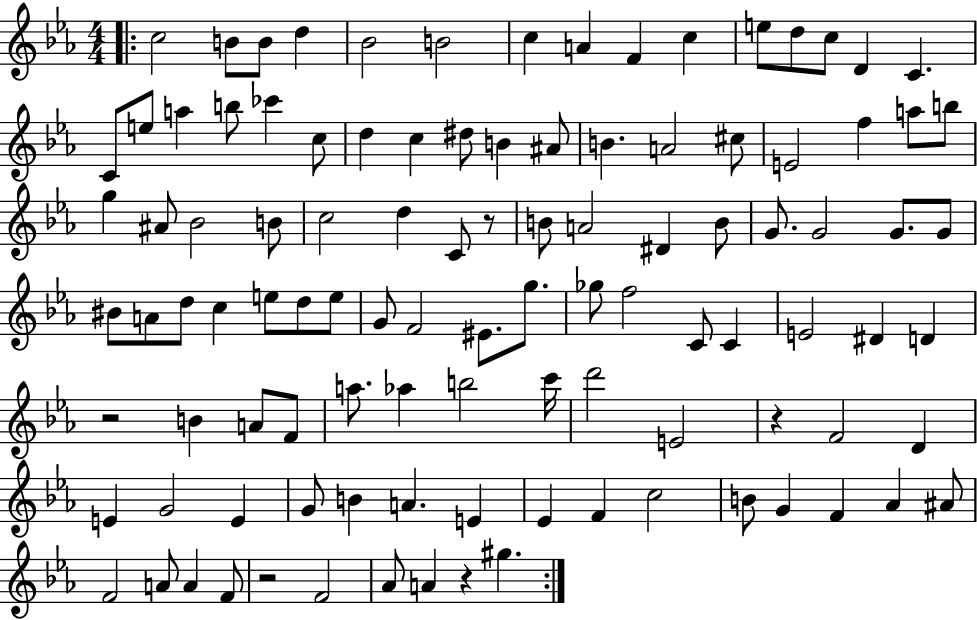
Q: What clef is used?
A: treble